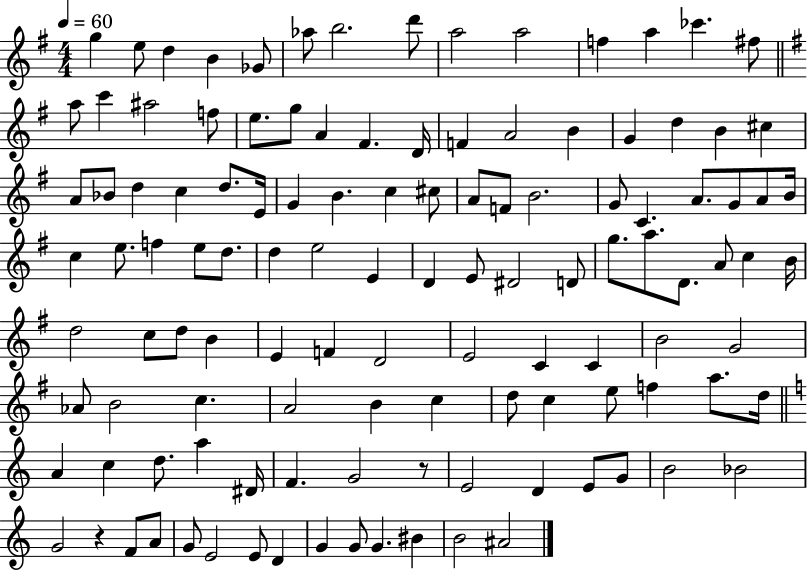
{
  \clef treble
  \numericTimeSignature
  \time 4/4
  \key g \major
  \tempo 4 = 60
  g''4 e''8 d''4 b'4 ges'8 | aes''8 b''2. d'''8 | a''2 a''2 | f''4 a''4 ces'''4. fis''8 | \break \bar "||" \break \key g \major a''8 c'''4 ais''2 f''8 | e''8. g''8 a'4 fis'4. d'16 | f'4 a'2 b'4 | g'4 d''4 b'4 cis''4 | \break a'8 bes'8 d''4 c''4 d''8. e'16 | g'4 b'4. c''4 cis''8 | a'8 f'8 b'2. | g'8 c'4. a'8. g'8 a'8 b'16 | \break c''4 e''8. f''4 e''8 d''8. | d''4 e''2 e'4 | d'4 e'8 dis'2 d'8 | g''8. a''8. d'8. a'8 c''4 b'16 | \break d''2 c''8 d''8 b'4 | e'4 f'4 d'2 | e'2 c'4 c'4 | b'2 g'2 | \break aes'8 b'2 c''4. | a'2 b'4 c''4 | d''8 c''4 e''8 f''4 a''8. d''16 | \bar "||" \break \key a \minor a'4 c''4 d''8. a''4 dis'16 | f'4. g'2 r8 | e'2 d'4 e'8 g'8 | b'2 bes'2 | \break g'2 r4 f'8 a'8 | g'8 e'2 e'8 d'4 | g'4 g'8 g'4. bis'4 | b'2 ais'2 | \break \bar "|."
}